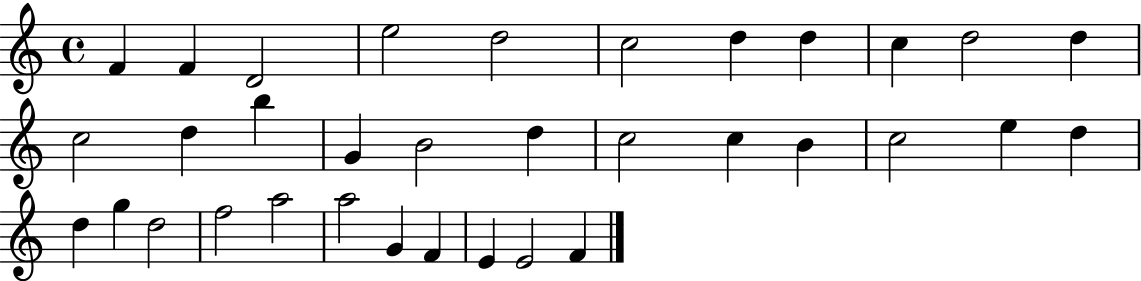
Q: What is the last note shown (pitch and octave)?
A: F4